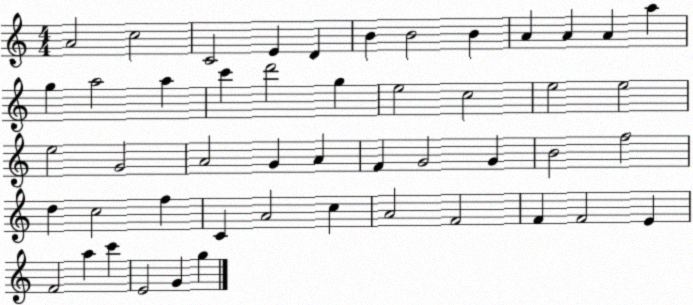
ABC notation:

X:1
T:
M:4/4
L:1/8
K:C
A4 c4 | C4 E2 D2 | B2 B4 B2 | A2 A2 A2 a2 |
g2 a4 a2 | c'2 d'4 g2 | e4 c4 | e4 e4 |
e4 G4 | A4 G2 A2 | F2 G4 G2 | B4 f4 |
d2 c4 f2 | C2 A4 c2 | A4 F4 | F2 F4 E2 |
F4 a2 c'2 | E4 G2 g2 |]